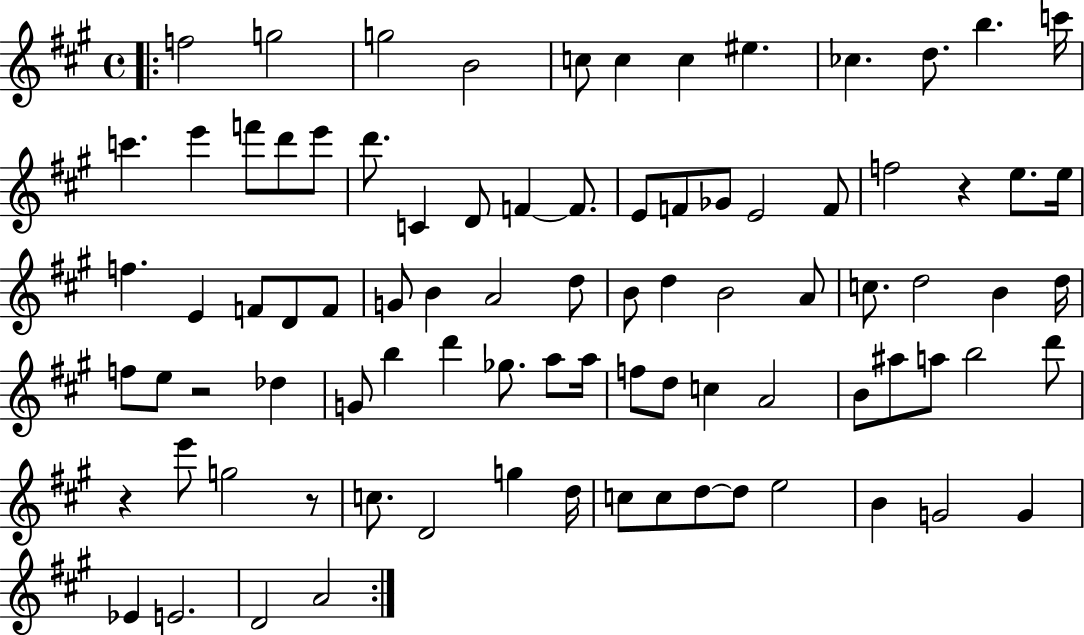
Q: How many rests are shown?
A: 4